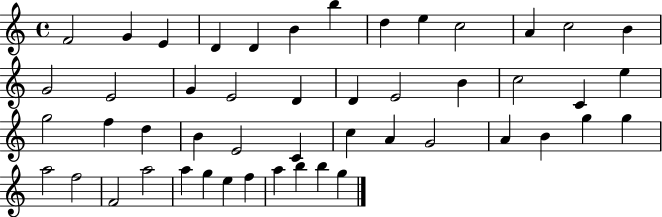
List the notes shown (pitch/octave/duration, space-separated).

F4/h G4/q E4/q D4/q D4/q B4/q B5/q D5/q E5/q C5/h A4/q C5/h B4/q G4/h E4/h G4/q E4/h D4/q D4/q E4/h B4/q C5/h C4/q E5/q G5/h F5/q D5/q B4/q E4/h C4/q C5/q A4/q G4/h A4/q B4/q G5/q G5/q A5/h F5/h F4/h A5/h A5/q G5/q E5/q F5/q A5/q B5/q B5/q G5/q